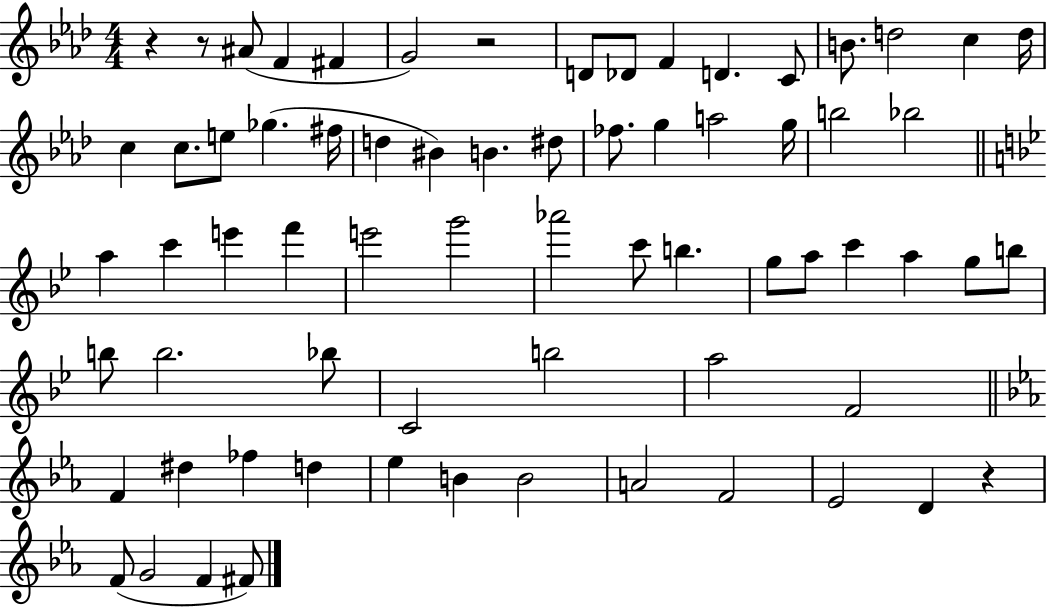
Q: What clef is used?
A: treble